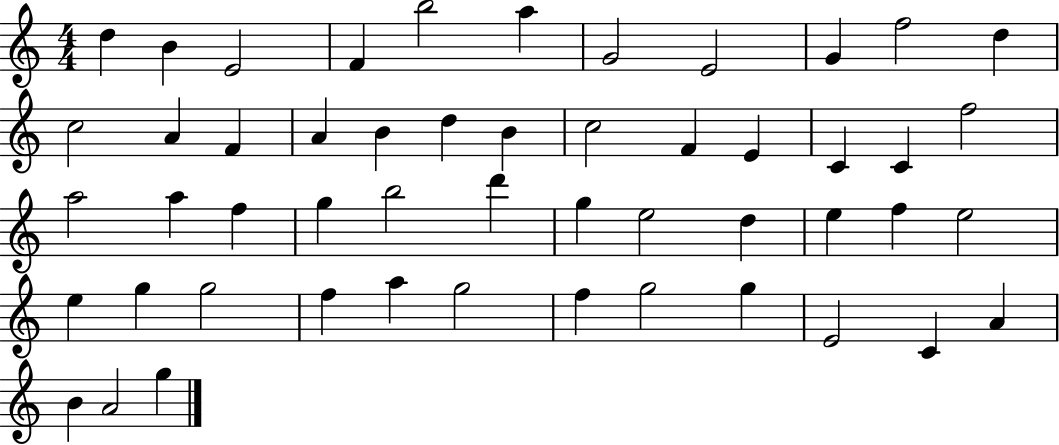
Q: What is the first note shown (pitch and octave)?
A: D5